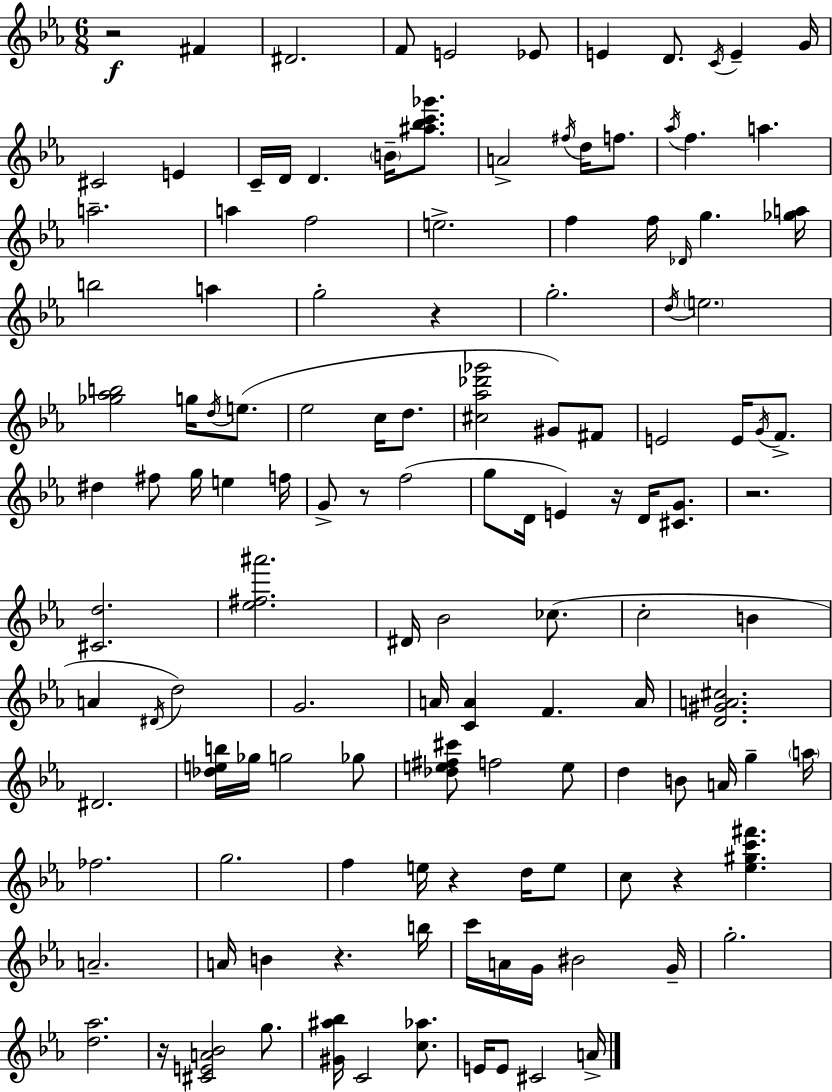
{
  \clef treble
  \numericTimeSignature
  \time 6/8
  \key c \minor
  r2\f fis'4 | dis'2. | f'8 e'2 ees'8 | e'4 d'8. \acciaccatura { c'16 } e'4-- g'16 | \break cis'2 e'4 | c'16-- d'16 d'4. \parenthesize b'16-- <ais'' bes'' c''' ges'''>8. | a'2-> \acciaccatura { fis''16 } d''16 f''8. | \acciaccatura { aes''16 } f''4. a''4. | \break a''2.-- | a''4 f''2 | e''2.-> | f''4 f''16 \grace { des'16 } g''4. <ges'' a''>16 | \break b''2 a''4 | g''2-. r4 | g''2.-. | \acciaccatura { d''16 } \parenthesize e''2. | \break <ges'' aes'' b''>2 g''16 \acciaccatura { d''16 } e''8.( | ees''2 c''16 d''8. | <cis'' aes'' des''' ges'''>2 gis'8) fis'8 | e'2 e'16 \acciaccatura { g'16 } f'8.-> | \break dis''4 fis''8 g''16 e''4 f''16 | g'8-> r8 f''2( | g''8 d'16 e'4) r16 d'16 <cis' g'>8. | r2. | \break <cis' d''>2. | <ees'' fis'' ais'''>2. | dis'16 bes'2 ces''8.( | c''2-. b'4 | \break a'4 \acciaccatura { dis'16 }) d''2 | g'2. | a'16 <c' a'>4 f'4. a'16 | <d' gis' a' cis''>2. | \break dis'2. | <des'' e'' b''>16 ges''16 g''2 ges''8 | <des'' e'' fis'' cis'''>8 f''2 e''8 | d''4 b'8 a'16 g''4-- \parenthesize a''16 | \break fes''2. | g''2. | f''4 e''16 r4 d''16 e''8 | c''8 r4 <ees'' gis'' c''' fis'''>4. | \break a'2.-- | a'16 b'4 r4. b''16 | c'''16 a'16 g'16 bis'2 g'16-- | g''2.-. | \break <d'' aes''>2. | r16 <cis' e' a' bes'>2 g''8. | <gis' ais'' bes''>16 c'2 <c'' aes''>8. | e'16 e'8 cis'2 a'16-> | \break \bar "|."
}